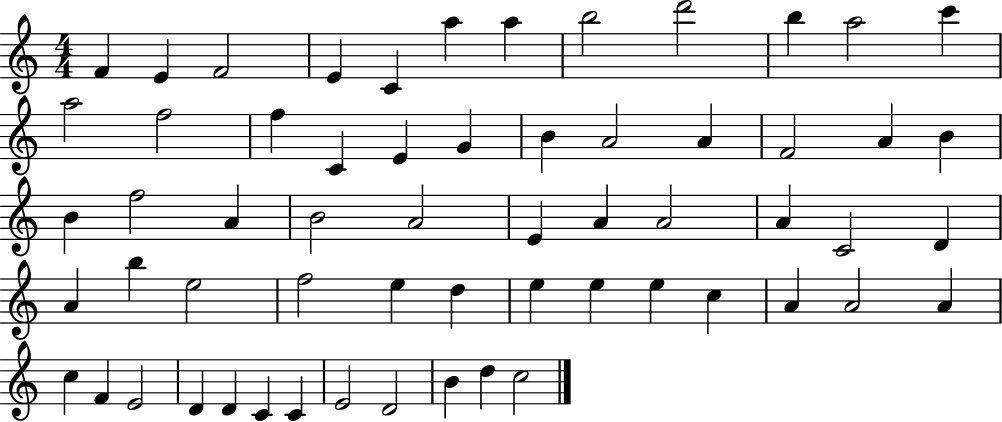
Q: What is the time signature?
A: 4/4